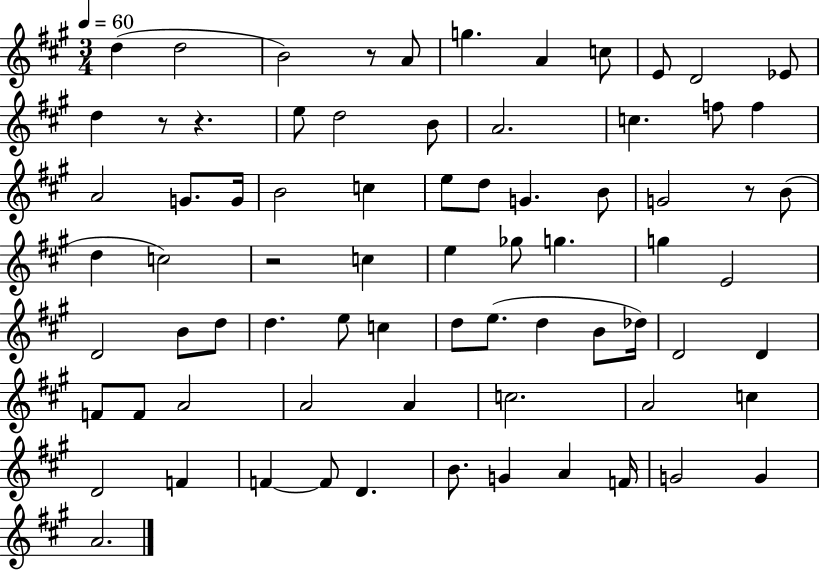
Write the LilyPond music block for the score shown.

{
  \clef treble
  \numericTimeSignature
  \time 3/4
  \key a \major
  \tempo 4 = 60
  d''4( d''2 | b'2) r8 a'8 | g''4. a'4 c''8 | e'8 d'2 ees'8 | \break d''4 r8 r4. | e''8 d''2 b'8 | a'2. | c''4. f''8 f''4 | \break a'2 g'8. g'16 | b'2 c''4 | e''8 d''8 g'4. b'8 | g'2 r8 b'8( | \break d''4 c''2) | r2 c''4 | e''4 ges''8 g''4. | g''4 e'2 | \break d'2 b'8 d''8 | d''4. e''8 c''4 | d''8 e''8.( d''4 b'8 des''16) | d'2 d'4 | \break f'8 f'8 a'2 | a'2 a'4 | c''2. | a'2 c''4 | \break d'2 f'4 | f'4~ f'8 d'4. | b'8. g'4 a'4 f'16 | g'2 g'4 | \break a'2. | \bar "|."
}